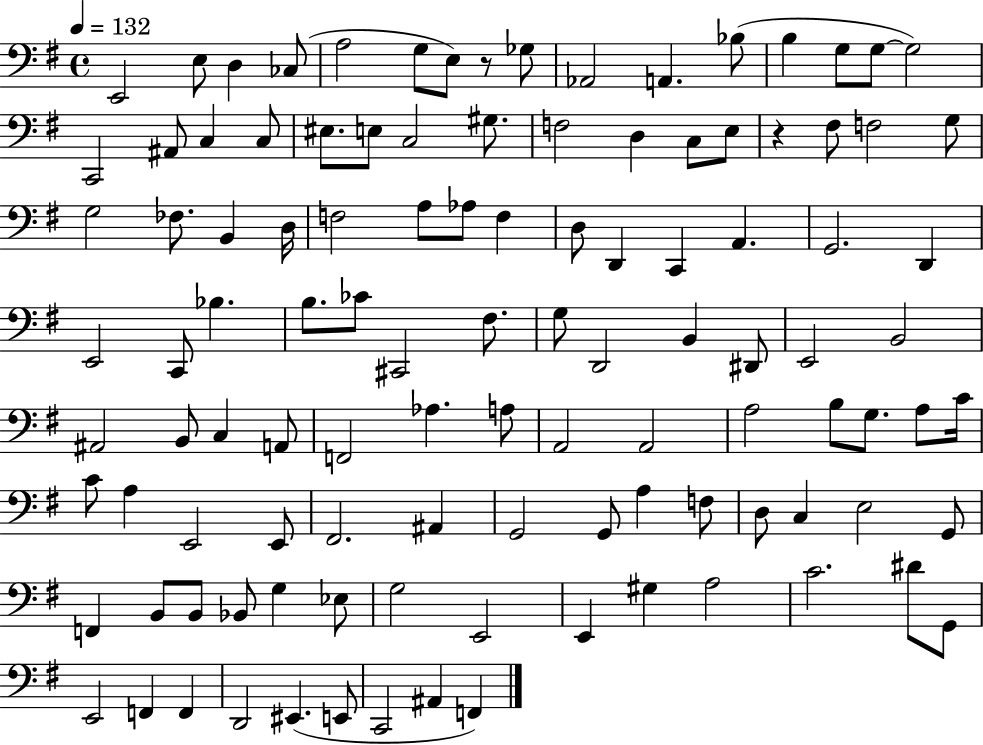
X:1
T:
M:C
L:1/8
Q:1/4=132
K:G clef=bass
E,,4 E, D,2 (_C, | A,4 G, E,) z _G, | _A,,4 =A,,3 (_B, | B,2 G, G,- G,4) |
C,,4 ^A,, C,2 C, | ^E,3/2 =E, C,4 ^G,3/2 | =F,4 D,2 C, E, | z2 F, =F,4 G, |
G,4 _F,3/2 B,,2 D,/2 | =F,4 A, _A, =F,2 | D, D,,2 C,,2 A,,3 | G,,6 D,,2 |
E,,4 C,, _B,3 | B,3/2 _C ^C,,4 F,3/2 | G, D,,4 B,,2 ^D,, | E,,4 B,,4 |
^A,,4 B,, C,2 =A,, | =F,,4 _A,3 =A, | A,,4 A,,4 | A,4 B, G,3/2 A, C/2 |
C A,2 E,,4 E,, | F,,6 ^A,,2 | G,,4 G,, A,2 =F, | D, C,2 E,4 G,, |
=F,,2 B,, B,, _B,, G,2 _E, | G,4 E,,4 | E,,2 ^G,2 A,4 | C6 ^D G,, |
E,,4 =F,,2 =F,,2 | D,,4 (^E,,3 =E,, | C,,4 ^A,,2 =F,,2) |]